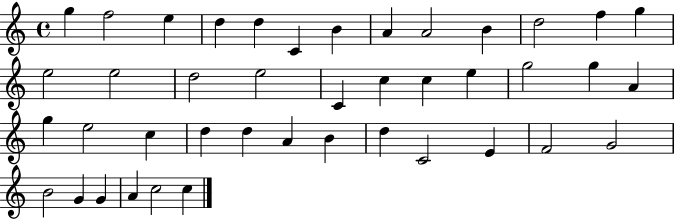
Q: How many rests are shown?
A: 0